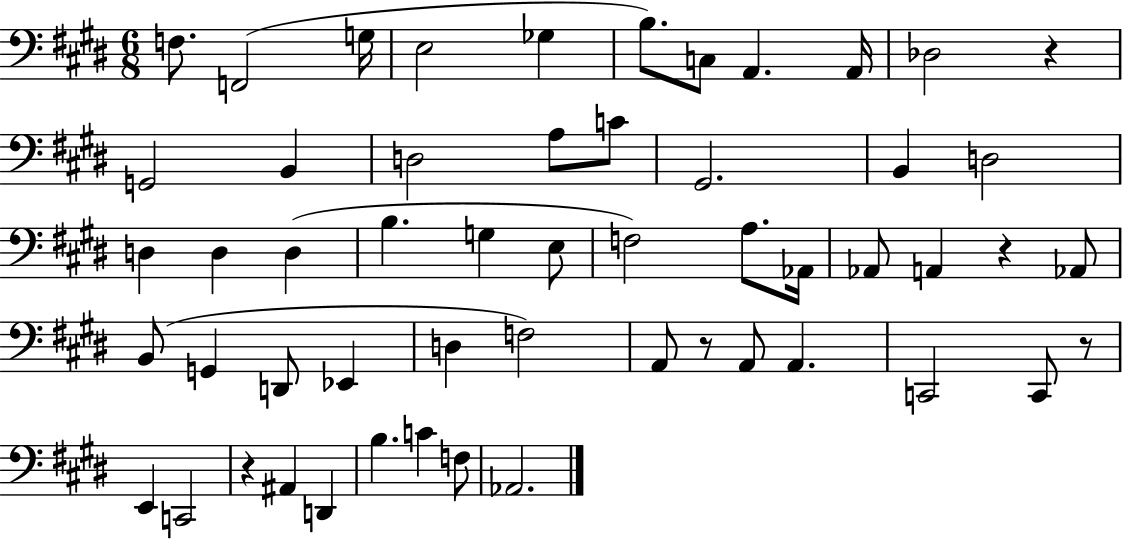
F3/e. F2/h G3/s E3/h Gb3/q B3/e. C3/e A2/q. A2/s Db3/h R/q G2/h B2/q D3/h A3/e C4/e G#2/h. B2/q D3/h D3/q D3/q D3/q B3/q. G3/q E3/e F3/h A3/e. Ab2/s Ab2/e A2/q R/q Ab2/e B2/e G2/q D2/e Eb2/q D3/q F3/h A2/e R/e A2/e A2/q. C2/h C2/e R/e E2/q C2/h R/q A#2/q D2/q B3/q. C4/q F3/e Ab2/h.